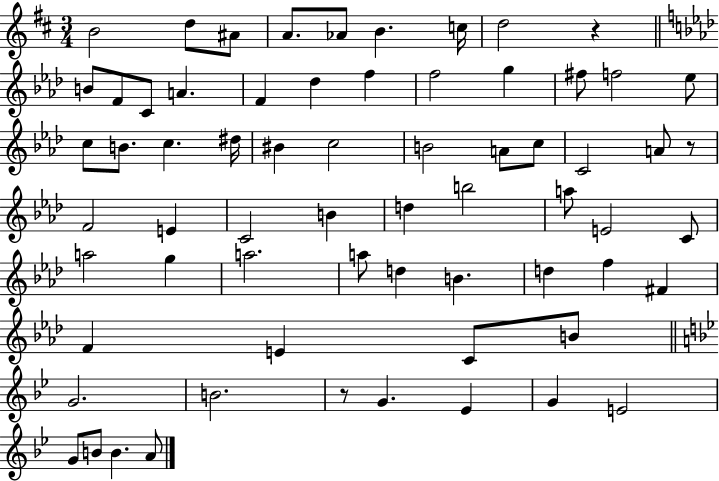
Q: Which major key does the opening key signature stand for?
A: D major